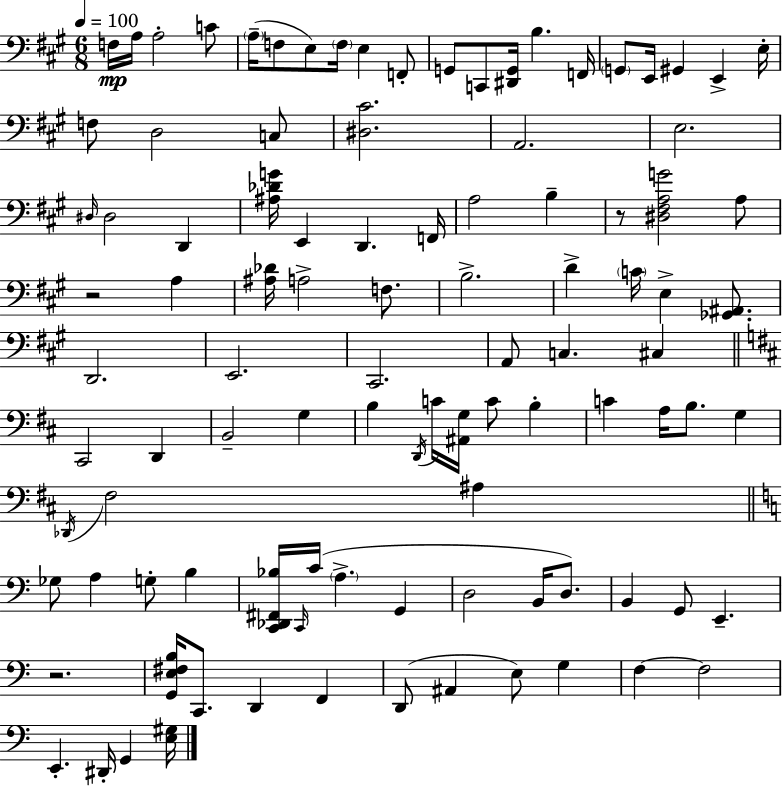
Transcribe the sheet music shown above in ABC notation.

X:1
T:
M:6/8
L:1/8
Q:1/4=100
K:A clef=bass
!mp!=F,/2 A,/2 .A,4 =C | (!tenuto!A,/2 =F, E,) =F,/2 E,2 .=F,, | =G,, =C,, [^D,,=G,,]/2 B,3 =F,,/2 | =G,, E,,/2 ^G,,2 !accent!E,,2 .E,/2 |
=F, D,4 =C, | [^D,C]6 | A,,6 | E,6 |
{^D,/2} ^D,4 =D,,2 | [^A,_D=G]/2 E,,2 =D,,3 =F,,/2 | A,4 !tenuto!B,2 | z [^D,F,A,=G]4 A, |
z4 A,2 | [^A,_D]/2 !accent!=A,4 =F,3/2 | !accent!B,6 | !accent!D2 =C/2 !accent!E,2 [_G,,^A,,]3/2 |
D,,6 | E,,6 | C,,6 | A,, =C,3 ^C,2 ||
K:Bm clef=bass
C,,4 D,,2 | !tenuto!B,,4 G,2 | B,2 {/D,,/2} =C/2 [^A,,G,]/2 =C .B,2 | =C2 A,/2 B,3/2 G,2 |
{/_D,,/2} F,4 ^A,2 ||
K:C clef=bass
_G, A,2 .=G, B,2 | [C,,_D,,^F,,_B,]/2 {C,,/2} (C/2 !accent!A,3 G,,2 | D,4 B,,/2 D,3/2) | B,,2 G,, !tenuto!E,,3 |
z6 | [G,,E,^F,B,]/2 C,,3/2 D,,2 =F,,2 | (D,, ^A,,2 E,) G,2 | F,2- F,4 |
.E,,3 .^D,,/2 G,,2 [E,^G,]/2 |]